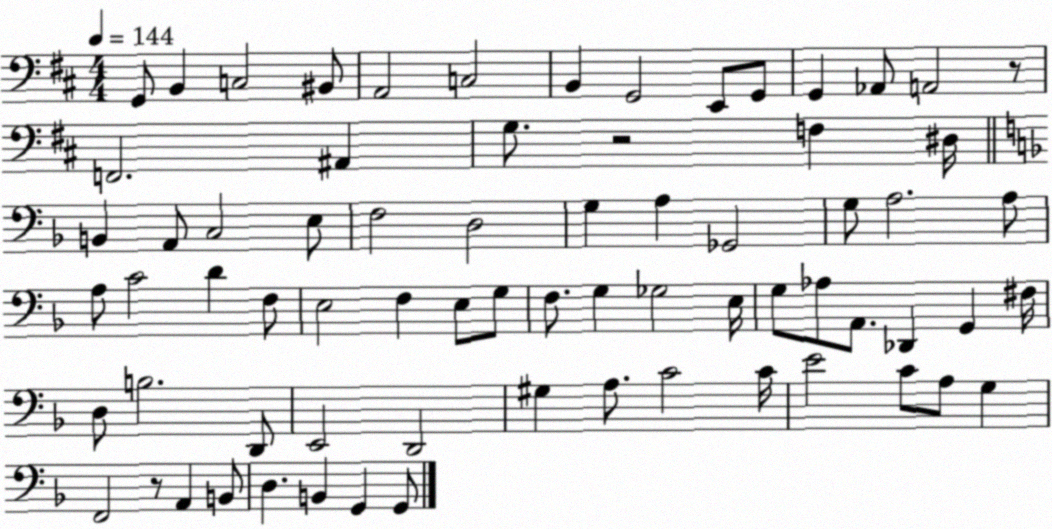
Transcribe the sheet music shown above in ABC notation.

X:1
T:
M:4/4
L:1/8
Q:1/4=144
K:D clef=bass
G,, B,,2 =C,4 ^B,, | A,,4 =C,4 | B,,2 G,,4 E,, G,, | G,,2 _A,, =A,,4 z |
=F,,6 ^A,,2 | G,3/2 z4 =F,2 ^D,/2 ||
K:F clef=bass
=B,,2 A,, C,4 E, | F,4 D,4 | G,2 A,2 _G,,4 | G, A,6 A, |
A, C4 D2 F, | E,4 F,2 E, G, | F,3/2 G,2 _G,4 E,/2 | G, _A, =A,,3/2 _D,,2 G,,2 ^F,/2 |
D, =B,6 D,, | E,,4 D,,4 | ^G,2 A,3/2 C4 C/2 | E4 C A, G,2 |
F,,4 z A,,2 =B,, | D,3 =B,,2 G,,2 G,, |]